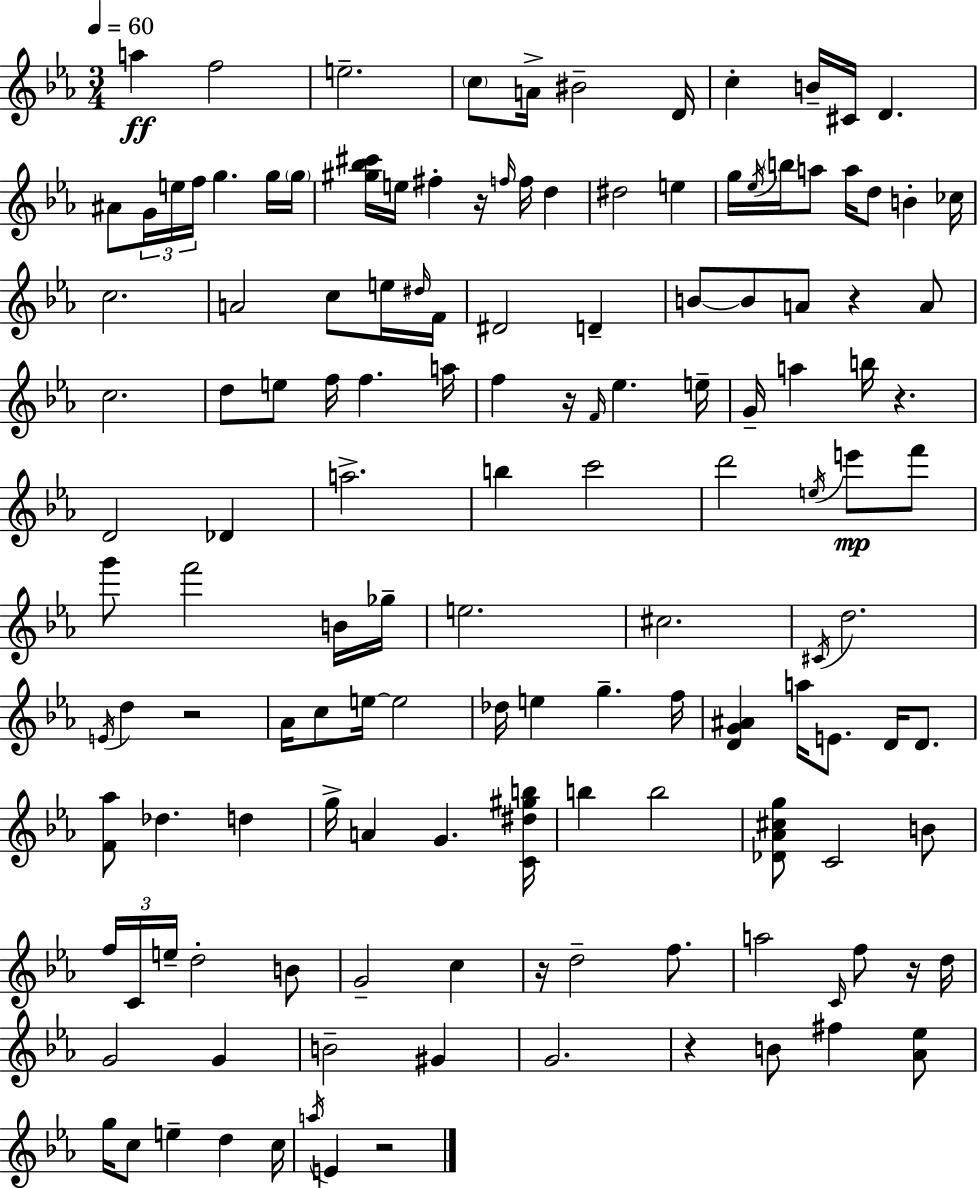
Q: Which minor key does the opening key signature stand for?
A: C minor